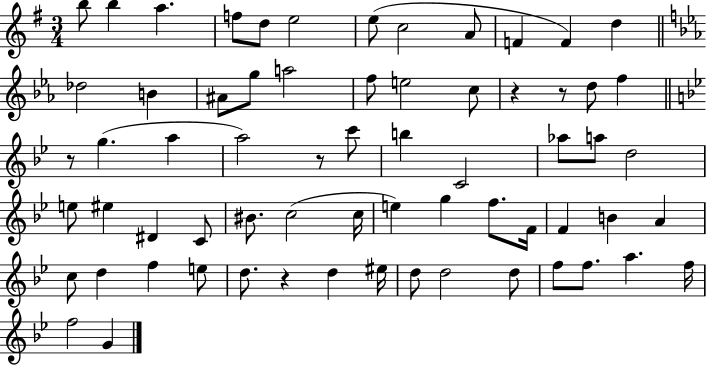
B5/e B5/q A5/q. F5/e D5/e E5/h E5/e C5/h A4/e F4/q F4/q D5/q Db5/h B4/q A#4/e G5/e A5/h F5/e E5/h C5/e R/q R/e D5/e F5/q R/e G5/q. A5/q A5/h R/e C6/e B5/q C4/h Ab5/e A5/e D5/h E5/e E#5/q D#4/q C4/e B#4/e. C5/h C5/s E5/q G5/q F5/e. F4/s F4/q B4/q A4/q C5/e D5/q F5/q E5/e D5/e. R/q D5/q E#5/s D5/e D5/h D5/e F5/e F5/e. A5/q. F5/s F5/h G4/q